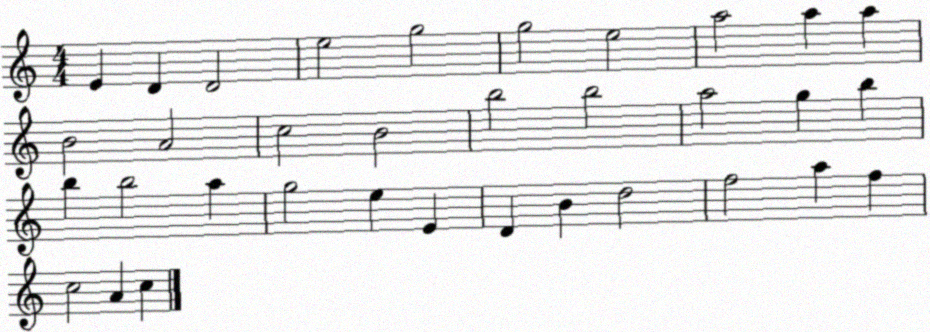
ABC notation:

X:1
T:
M:4/4
L:1/8
K:C
E2 D2 D4 | e4 g4 | g4 e4 | a4 a2 a2 |
B4 A4 | c4 B4 | b4 b4 | a4 g2 b2 |
b2 b4 a2 | g4 e2 E2 | D2 B2 d4 | f4 a2 f2 |
c4 A2 c2 |]